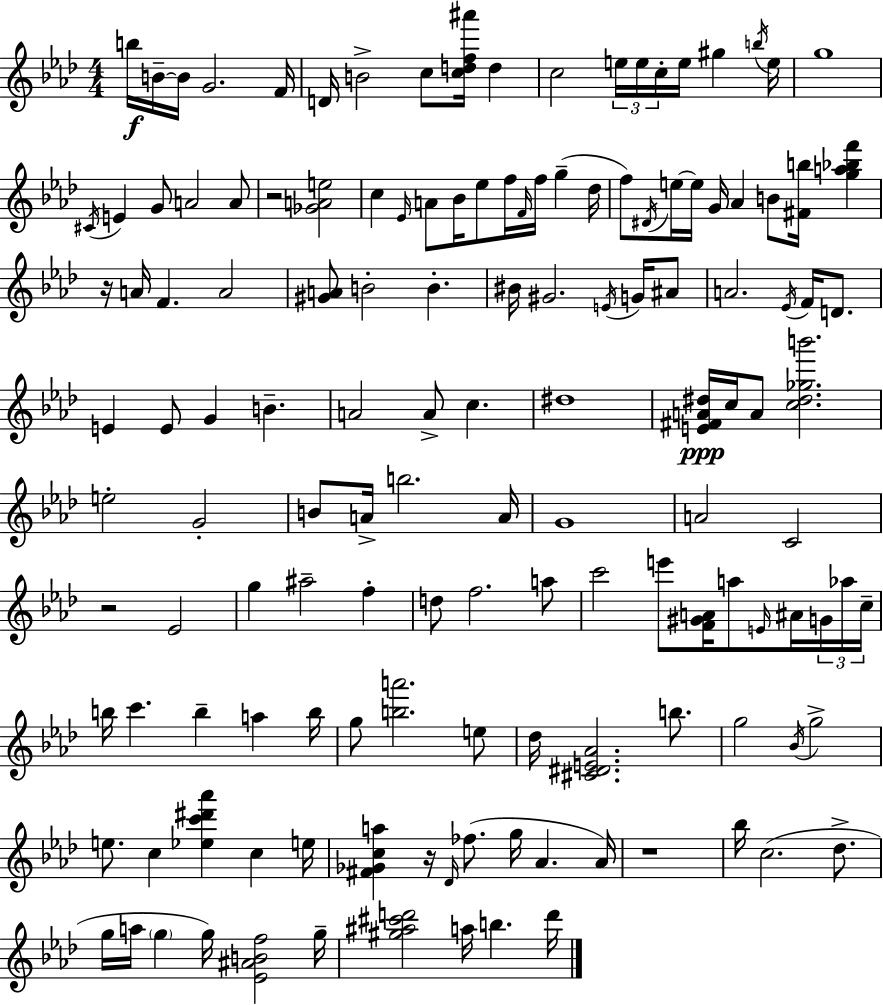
X:1
T:
M:4/4
L:1/8
K:Fm
!f!=b/2 !tenuto!=B/2- =B/2 G6 F/2 | =D/2 !accent!=B4 c [c=df^a']/2 =d2 | c4 (3=e/2 =e/2 .c/2 =e/2 ^g2 {/=b/2} =e/2 | g8 |
{/^C/2} =E2 G =A4 =A | z4 [_G=A=e]4 | c2 {E/2} =A B/2 e f/2 {F/2} f/2 (!tenuto!g2 d/2 | f) {/^D/2} =e/2- =e/2 G/2 A2 =B [^F=b]/2 [g=a_b=f']2 |
z/2 =A/2 F3 =A4 | [^G=A] .=B4 .=B3 | ^B/2 ^G6 {/=E/2} =G/2 ^A | =A6 {/E/2} F/2 =D3/2 |
=E2 =E G2 !tenuto!=B3 | =A4 !accent!=A c3 | ^d8 | !ppp![=E^F=A^d]/2 c/2 =A [c^d_g=b']6 |
.=e4 .G4 | =B !accent!=A/2 =b6 =A/2 | G8 | =A4 C4 |
z4 E4 | g2 !tenuto!^a4 .f2 | =d f6 =a | c'4 =e' [F^G=A]/2 =a {=E/2} ^A/2 (3=G/2 _a/2 !tenuto!c/2 |
=b/2 c'3 !tenuto!=b2 =a2 =b/2 | g [=b=a']6 =e | d/2 [^C^D=EA]6 =b3/2 | g4 {/B/2} !accent!g4 |
=e3/2 c2 [_ec'^d'a']2 c2 =e/2 | [^F_Gc=a]2 z/2 {D/2} (_f3/2 =g/2 _A3 _A/2) | z8 | b/2 (c6 !accent!d3/2 |
g/2 =a/2 g2 g/2) [E^A=Bf]4 !tenuto!g/2 | [^g^a^c'=d']4 =a/2 =b3 =d'/2 |]